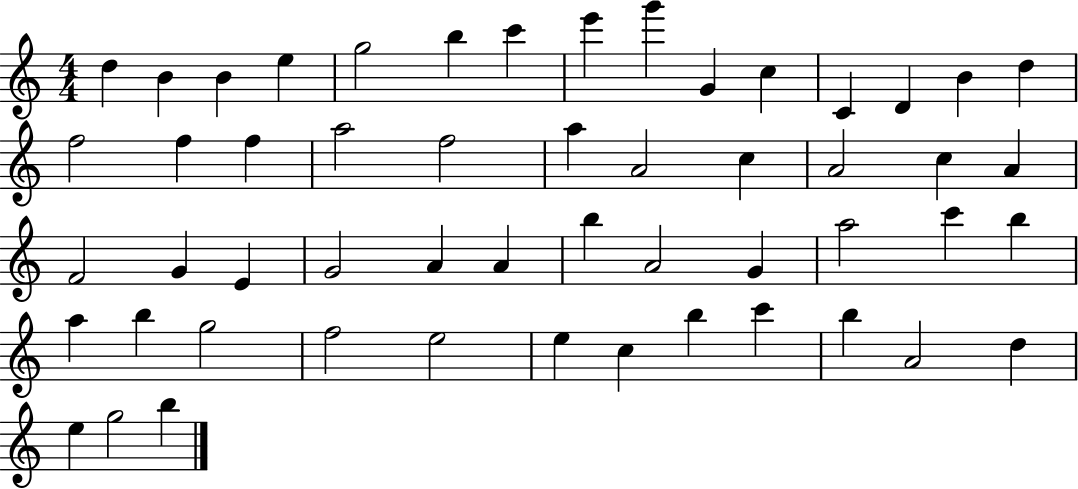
X:1
T:
M:4/4
L:1/8
K:C
d2 B2 B2 e2 | g4 b2 c'2 | e'2 g'2 G2 c2 | C2 D2 B2 d2 |
f4 f2 f2 | a4 f4 | a2 A4 c2 | A4 c2 A2 |
F4 G2 E2 | G4 A2 A2 | b2 A4 G2 | a4 c'2 b2 |
a2 b2 g4 | f4 e4 | e2 c2 b2 c'2 | b2 A4 d2 |
e2 g4 b2 |]